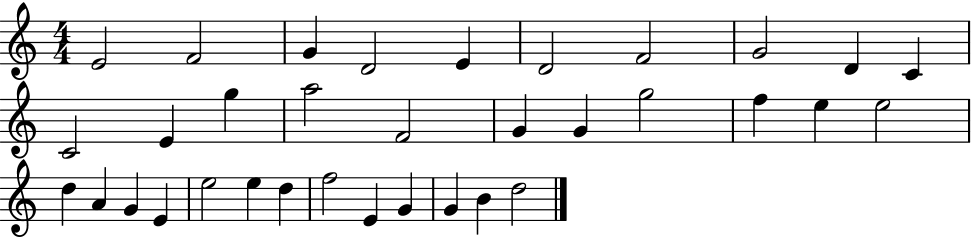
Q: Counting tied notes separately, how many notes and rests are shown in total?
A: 34